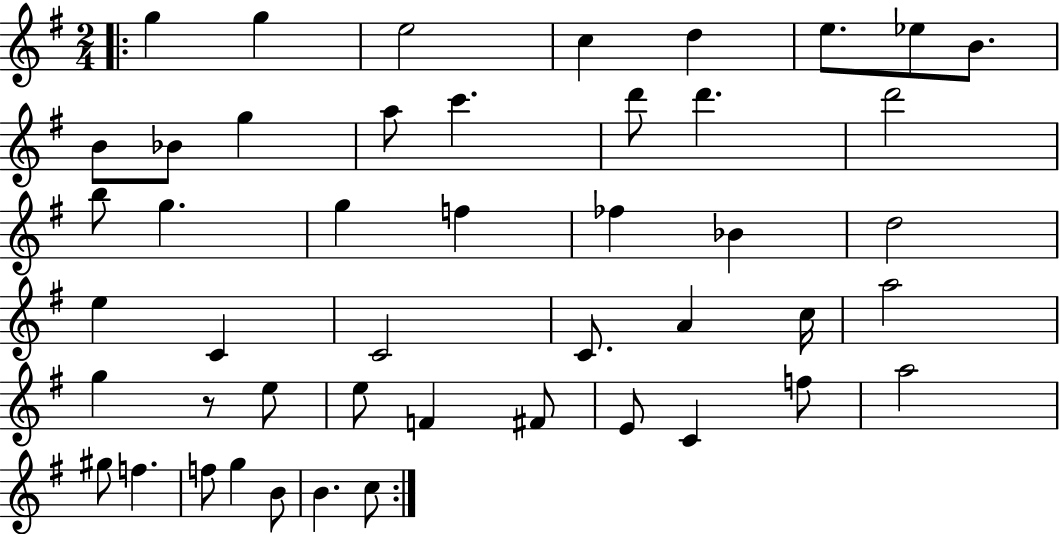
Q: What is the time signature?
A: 2/4